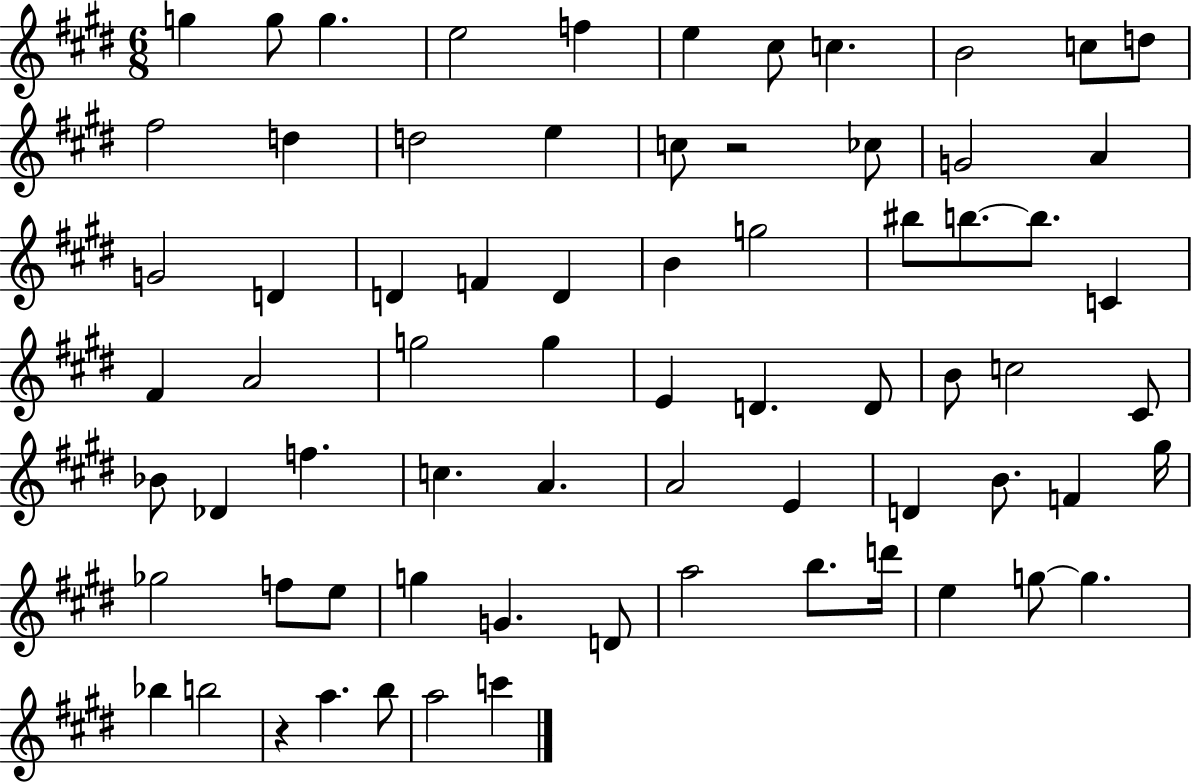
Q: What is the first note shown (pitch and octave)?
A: G5